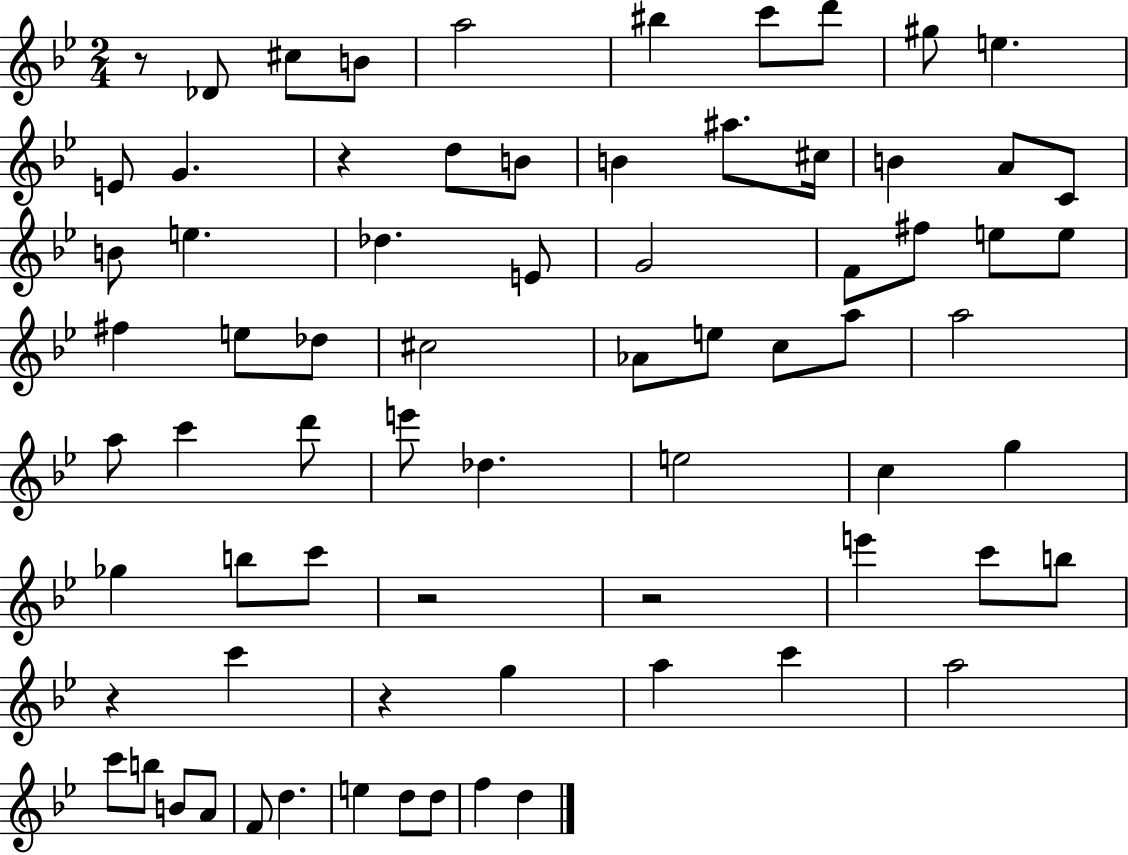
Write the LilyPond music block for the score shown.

{
  \clef treble
  \numericTimeSignature
  \time 2/4
  \key bes \major
  r8 des'8 cis''8 b'8 | a''2 | bis''4 c'''8 d'''8 | gis''8 e''4. | \break e'8 g'4. | r4 d''8 b'8 | b'4 ais''8. cis''16 | b'4 a'8 c'8 | \break b'8 e''4. | des''4. e'8 | g'2 | f'8 fis''8 e''8 e''8 | \break fis''4 e''8 des''8 | cis''2 | aes'8 e''8 c''8 a''8 | a''2 | \break a''8 c'''4 d'''8 | e'''8 des''4. | e''2 | c''4 g''4 | \break ges''4 b''8 c'''8 | r2 | r2 | e'''4 c'''8 b''8 | \break r4 c'''4 | r4 g''4 | a''4 c'''4 | a''2 | \break c'''8 b''8 b'8 a'8 | f'8 d''4. | e''4 d''8 d''8 | f''4 d''4 | \break \bar "|."
}